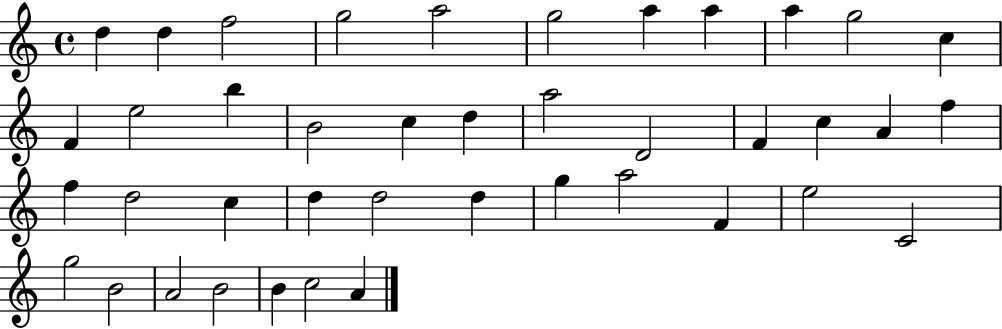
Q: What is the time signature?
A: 4/4